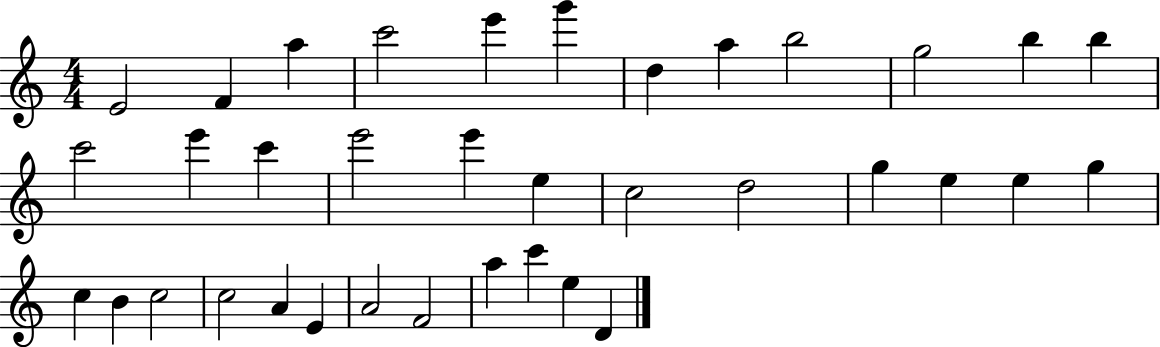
X:1
T:
M:4/4
L:1/8
K:C
E4 F2 a2 | c'4 e'2 g'2 | d2 a2 b4 | g4 b2 b2 |
c'4 e'2 c'2 | e'4 e'2 e2 | c4 d4 | g2 e2 e2 g2 |
c2 B2 c4 | c4 A2 E2 | A4 F4 | a2 c'2 e2 D2 |]